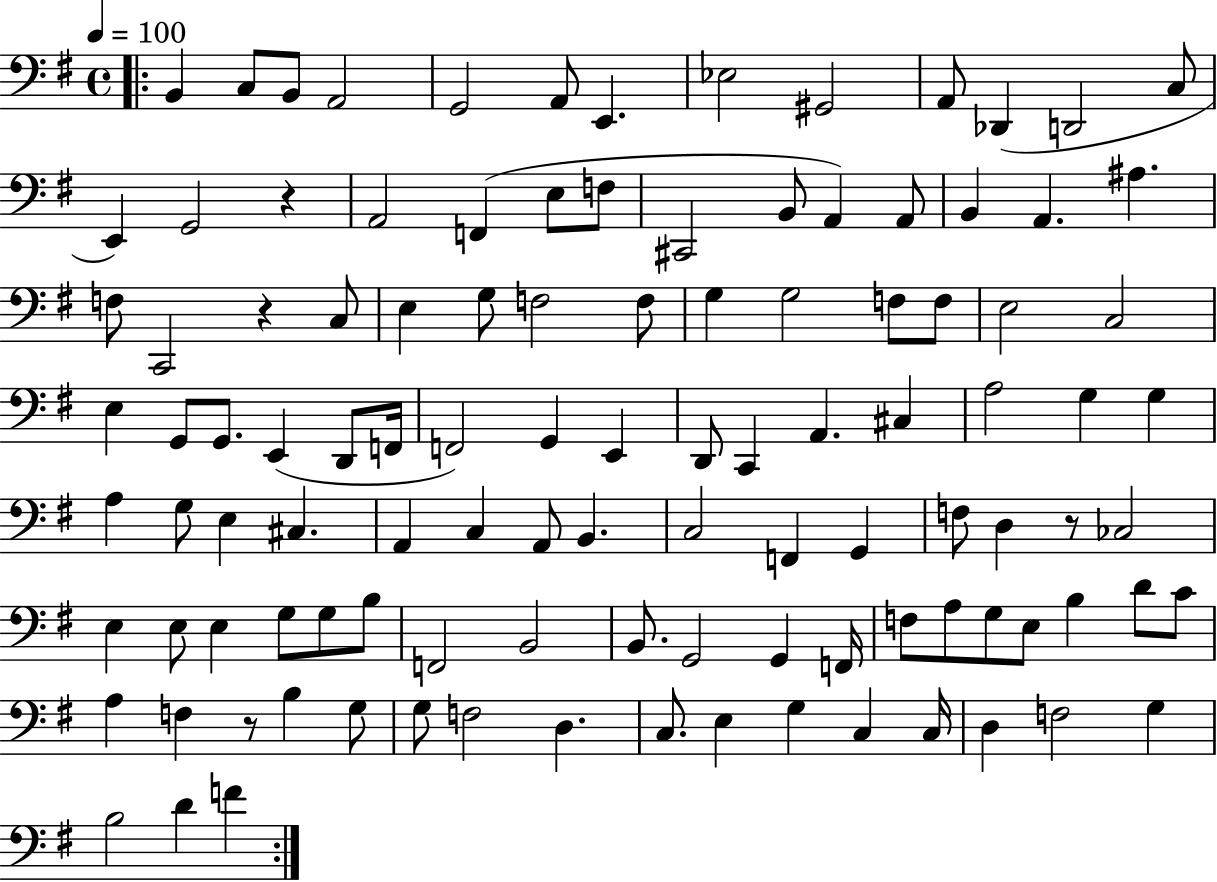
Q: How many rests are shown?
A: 4